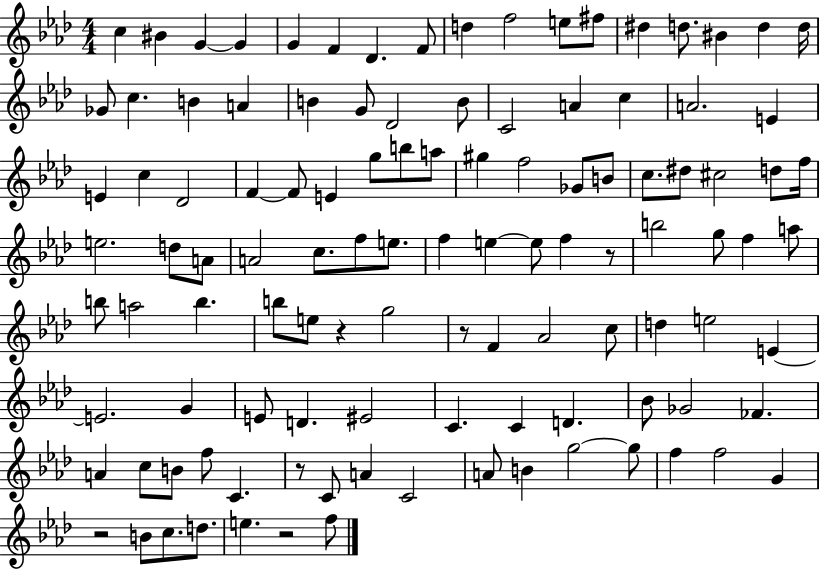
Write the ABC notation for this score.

X:1
T:
M:4/4
L:1/8
K:Ab
c2 ^B2 G2- G2 | G2 F2 D3 F | =d2 f4 =e ^f | ^d2 =d3/2 ^B2 =d2 =d/2 |
_G c3 =B2 =A2 | =B2 G D4 =B | C4 =A2 c2 | =A6 =E2 |
=E2 c2 D4 | F2- F =E2 g =b =a | ^g2 f4 _G =B | c3/2 ^d ^c4 =d f/2 |
=e6 =d =A | =A4 c3/2 f =e3/2 | f2 =e2- =e f2 z | =b4 g f2 =a |
=b =a4 =b3 | =b =e z2 g4 | z F2 A4 c | =d2 =e4 =E2- |
=E6 G2 | =E =D3 ^E4 | C3 C2 =D3 | B _G4 _F3 |
=A2 c =B f C3 | z C =A2 C4 | =A =B2 g4- g | f2 f4 G2 |
z4 =B c3/2 =d3/2 | =e3 z4 f |]